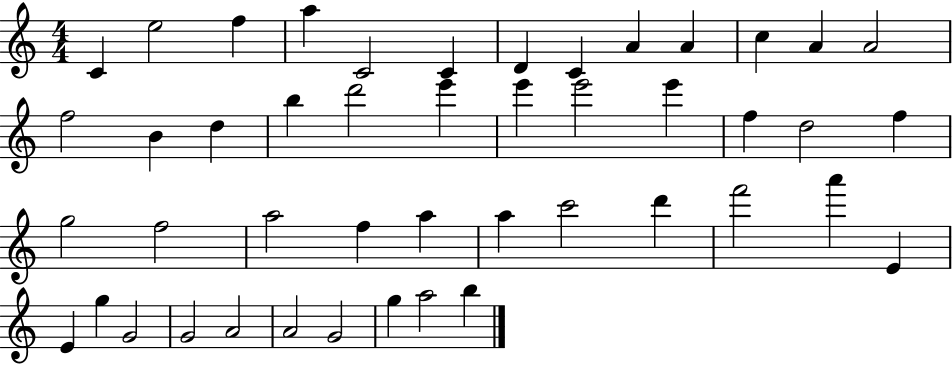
C4/q E5/h F5/q A5/q C4/h C4/q D4/q C4/q A4/q A4/q C5/q A4/q A4/h F5/h B4/q D5/q B5/q D6/h E6/q E6/q E6/h E6/q F5/q D5/h F5/q G5/h F5/h A5/h F5/q A5/q A5/q C6/h D6/q F6/h A6/q E4/q E4/q G5/q G4/h G4/h A4/h A4/h G4/h G5/q A5/h B5/q